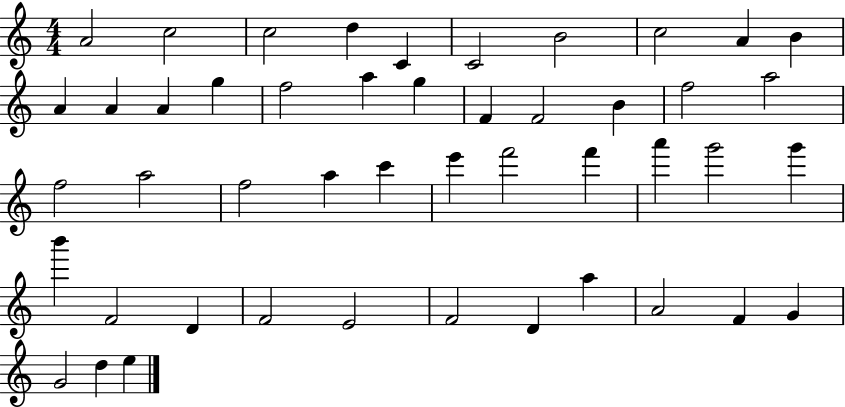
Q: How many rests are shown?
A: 0